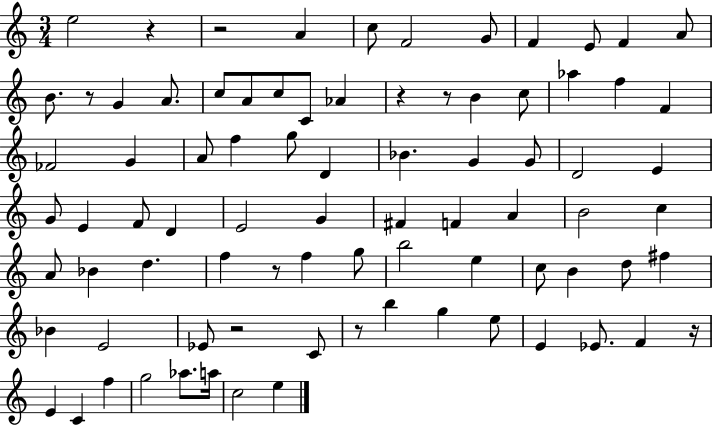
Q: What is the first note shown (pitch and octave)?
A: E5